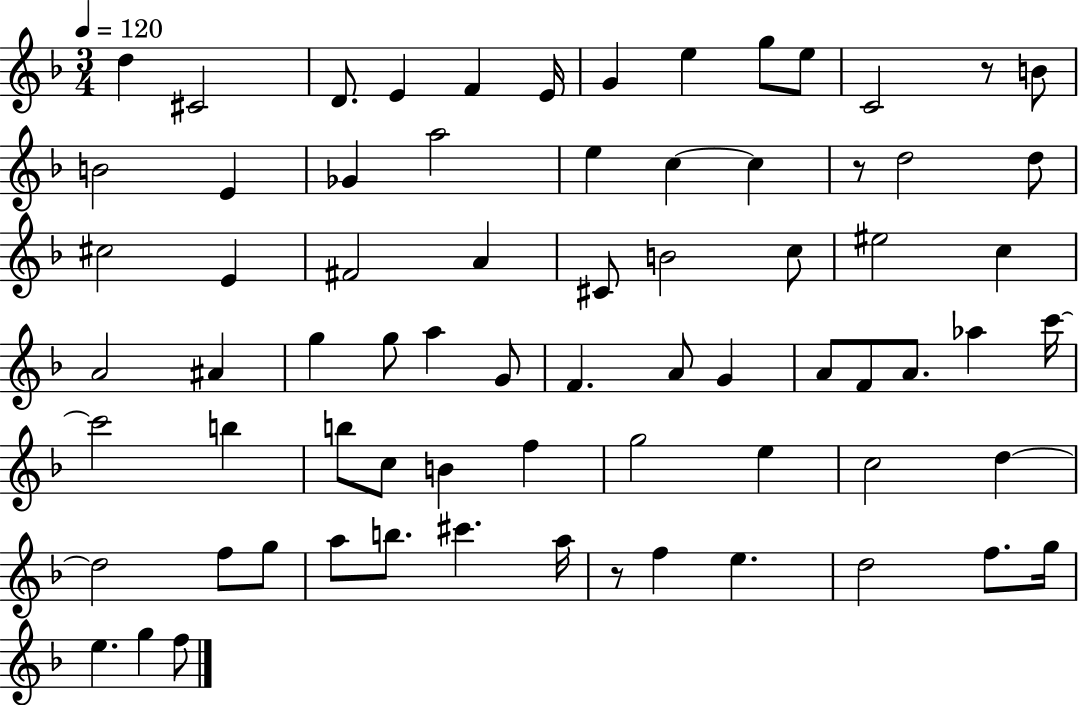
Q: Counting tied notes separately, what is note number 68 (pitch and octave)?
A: G5